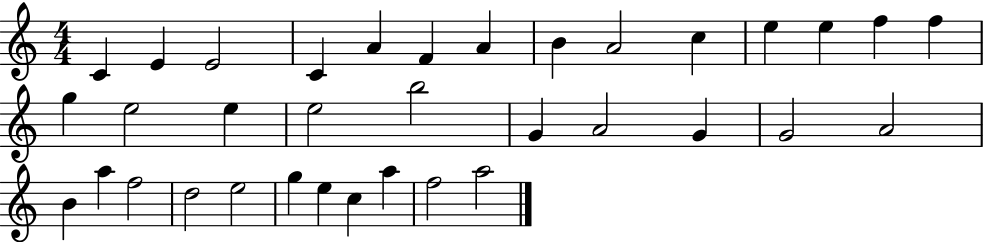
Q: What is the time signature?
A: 4/4